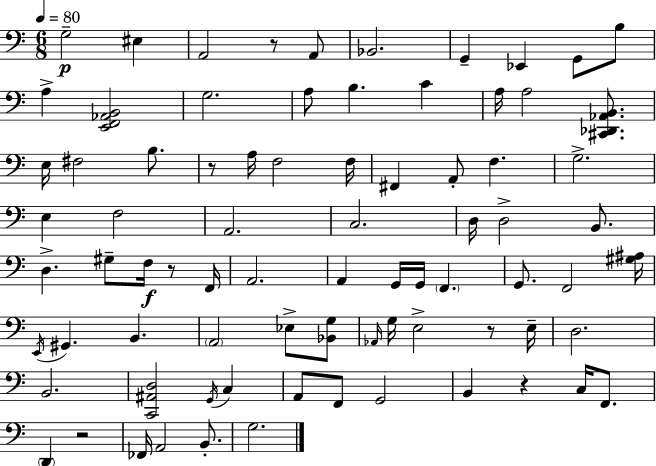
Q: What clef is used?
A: bass